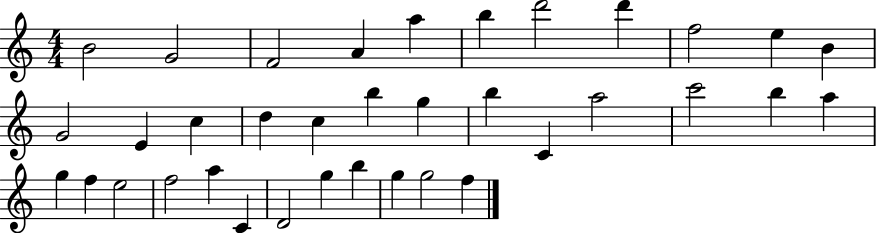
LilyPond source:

{
  \clef treble
  \numericTimeSignature
  \time 4/4
  \key c \major
  b'2 g'2 | f'2 a'4 a''4 | b''4 d'''2 d'''4 | f''2 e''4 b'4 | \break g'2 e'4 c''4 | d''4 c''4 b''4 g''4 | b''4 c'4 a''2 | c'''2 b''4 a''4 | \break g''4 f''4 e''2 | f''2 a''4 c'4 | d'2 g''4 b''4 | g''4 g''2 f''4 | \break \bar "|."
}